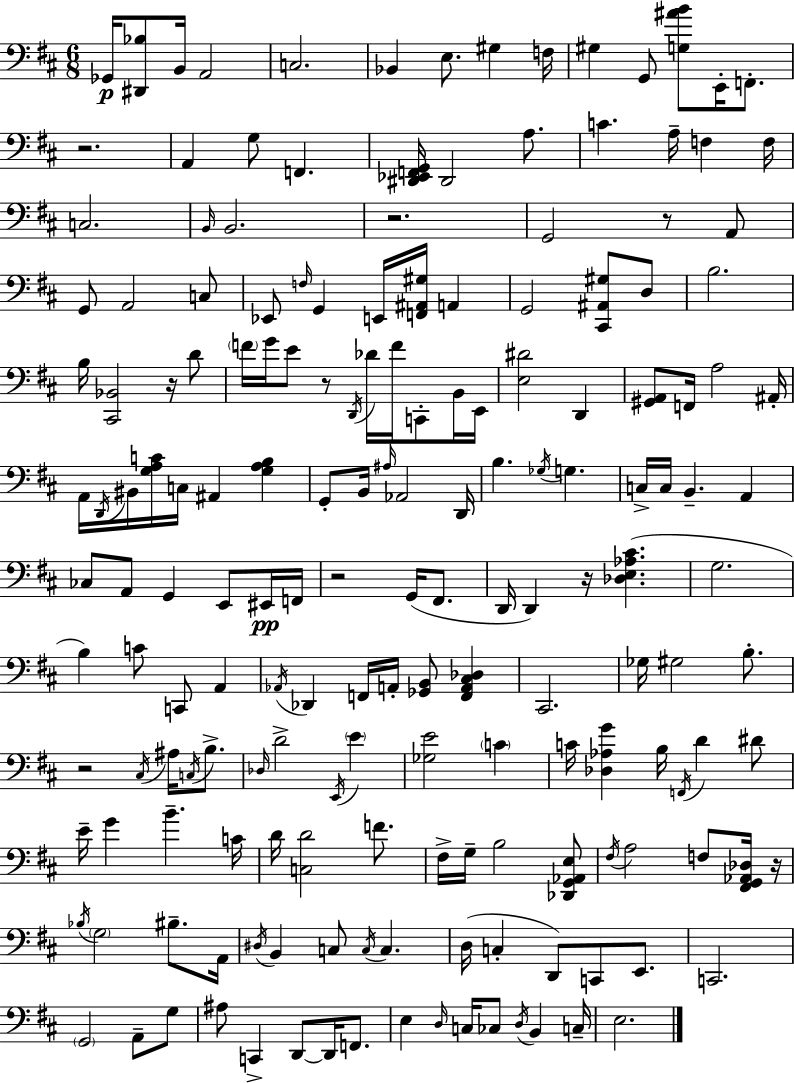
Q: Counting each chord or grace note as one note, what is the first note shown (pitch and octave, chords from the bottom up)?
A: Gb2